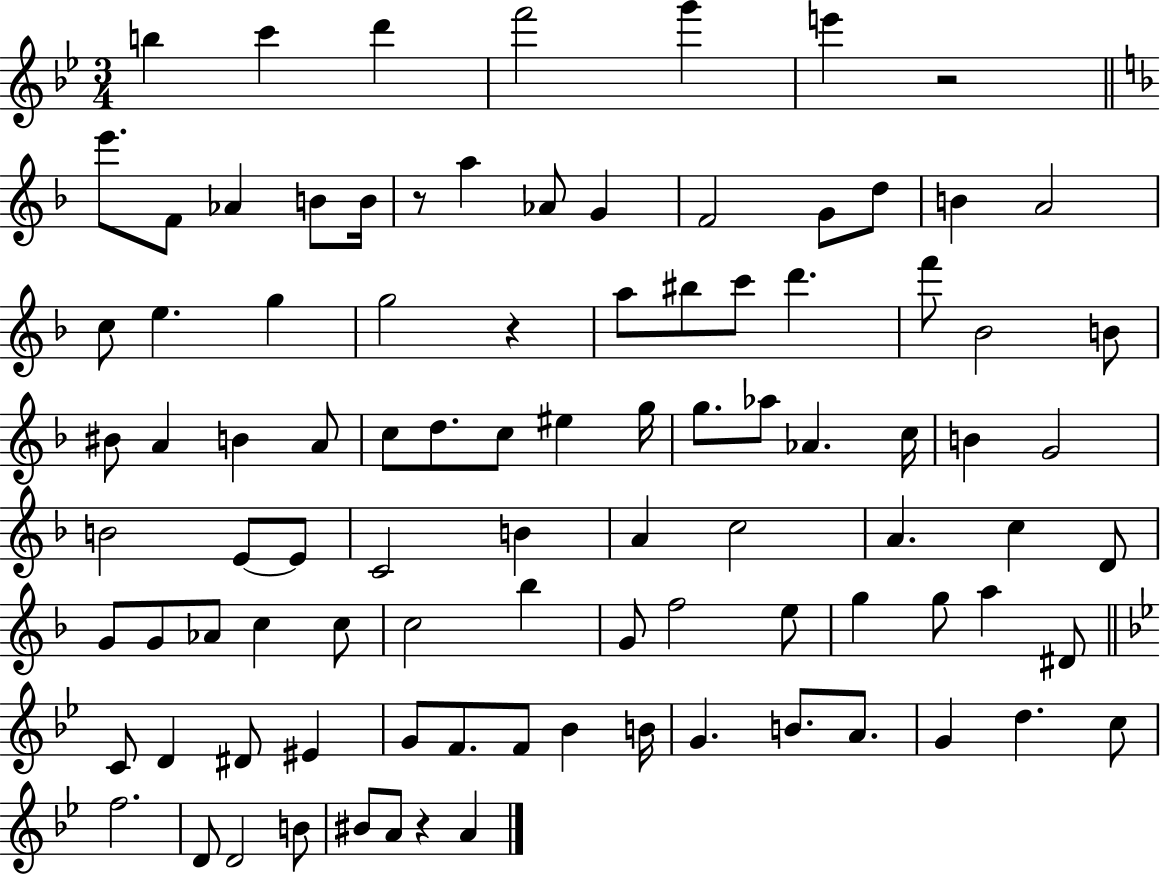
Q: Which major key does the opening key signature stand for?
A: Bb major